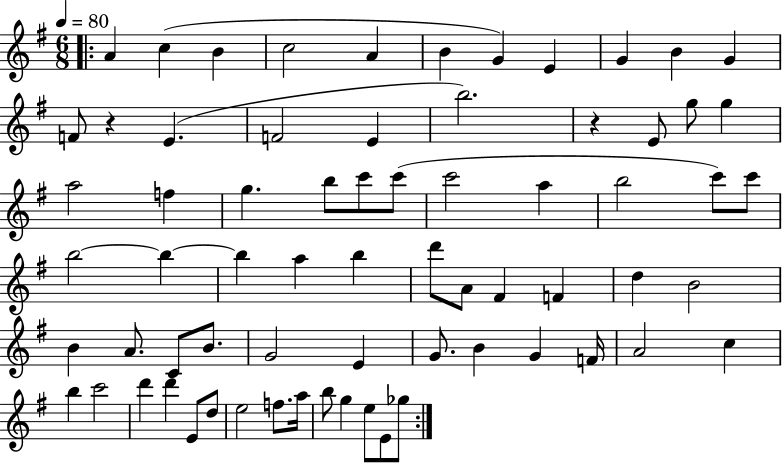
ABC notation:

X:1
T:
M:6/8
L:1/8
Q:1/4=80
K:G
|: A2 (c2 B2 | c4 A2 | B2 G2) E2 | G2 B2 G2 |
=F z2 (E3 | =F4 E2 | b6) | z2 E g g2 |
a4 =f2 | g3 b c' (c' | c'4 a2 | b4 c') c' |
b4- b2- | b2 a2 b2 | d' A F2 =F2 | d2 B4 |
B2 A3/2 C B3/2 | G4 E2 | G3/2 B2 G2 =F/2 | A4 c2 |
b2 c'4 | d'2 d'2 E d | e4 =f3/2 a/2 | b g2 e E _g :|